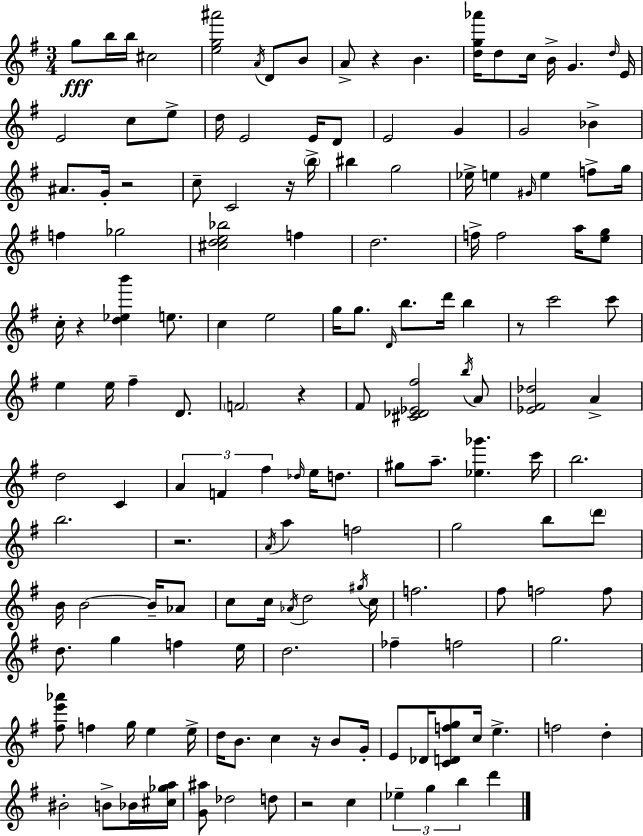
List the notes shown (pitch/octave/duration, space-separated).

G5/e B5/s B5/s C#5/h [E5,G5,A#6]/h {A4/s} D4/e B4/e A4/e R/q B4/q. [D5,G5,Ab6]/s D5/e C5/s B4/s G4/q. {D5/s} E4/s E4/h C5/e E5/e D5/s E4/h E4/s D4/e E4/h G4/q G4/h Bb4/q A#4/e. G4/s R/h C5/e C4/h R/s B5/s B#5/q G5/h Eb5/s E5/q {G#4/s} E5/q F5/e G5/s F5/q Gb5/h [C#5,D5,E5,Bb5]/h F5/q D5/h. F5/s F5/h A5/s [E5,G5]/e C5/s R/q [D5,Eb5,B6]/q E5/e. C5/q E5/h G5/s G5/e. {D4/s} B5/e. D6/s B5/q R/e C6/h C6/e E5/q E5/s F#5/q D4/e. F4/h R/q F#4/e [C#4,Db4,Eb4,F#5]/h {B5/s} A4/e [Eb4,F#4,Db5]/h A4/q D5/h C4/q 3(A4/q F4/q F#5/q) {Db5/s} E5/s D5/e. G#5/e A5/e. [Eb5,Gb6]/q. C6/s B5/h. B5/h. R/h. {A4/s} A5/q F5/h G5/h B5/e D6/e B4/s B4/h B4/s Ab4/e C5/e C5/s {Ab4/s} D5/h {G#5/s} C5/s F5/h. F#5/e F5/h F5/e D5/e. G5/q F5/q E5/s D5/h. Fb5/q F5/h G5/h. [F#5,E6,Ab6]/e F5/q G5/s E5/q E5/s D5/s B4/e. C5/q R/s B4/e G4/s E4/e Db4/s [C4,D4,F5,G5]/e C5/s E5/q. F5/h D5/q B#4/h B4/e Bb4/s [C#5,Gb5,A5]/s [G4,A#5]/e Db5/h D5/e R/h C5/q 3(Eb5/q G5/q B5/q) D6/q